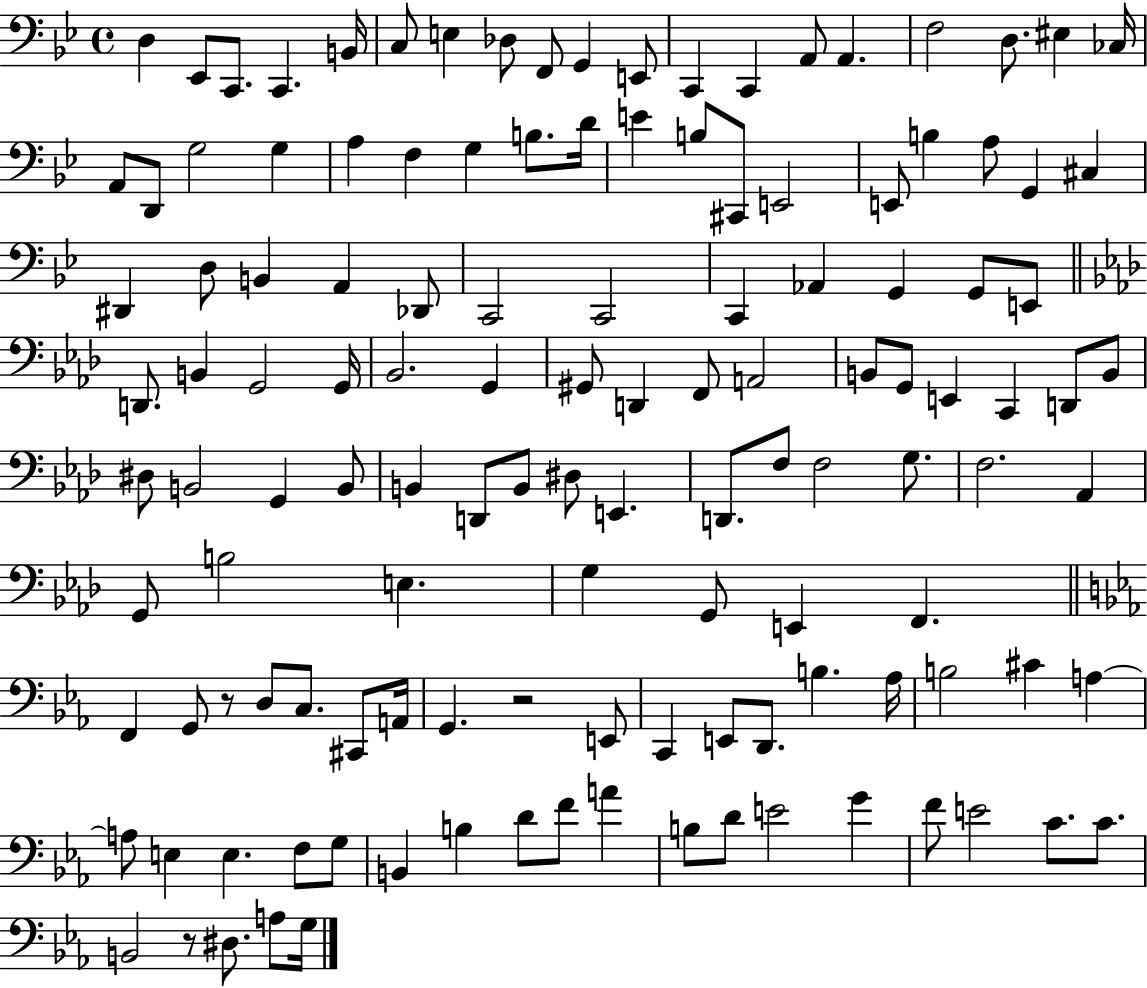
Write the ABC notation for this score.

X:1
T:
M:C
L:1/8
K:Bb clef=bass
D,2 E,, C,,3/2 C,,3 =B,,/2 | C, =E,2 _D, F,, G,,2 =E,, | C,,2 C,,2 A,, A,,3 | F,4 D,3/2 ^E,2 _C,/2 |
A,, D,, G,4 G,2 | A,2 F,2 G,2 =B,3/2 D/2 | =E2 =B, ^C,, =E,,4 | =E,, =B,2 A, G,,2 ^C,2 |
^D,,2 =D, =B,,2 A,,2 _D,, | C,,4 C,,4 | C,,2 _A,,2 G,,2 G,, =E,, ||
K:Ab clef=bass
=D,,3/2 =B,,2 G,,4 G,,/2 | B,,6 G,,2 | ^G,, =D,,2 F,, =A,,4 | =B,, G,, =E,,2 C,,2 =D,, =B,, |
^D, =B,,4 G,,2 =B,, | =B,,2 =D,, =B,, ^D, =E,,3 | =D,,3/2 F, F,4 G,3/2 | F,6 A,,2 |
G,, =B,4 =E,3 | G,2 G,, =E,,2 F,,3 ||
K:Eb clef=bass
F,,2 G,, z D, C,3/2 ^C,, =A,,/2 | G,,3 z4 =E,, | C,,2 =E,, D,,3/2 =B,3 A,/2 | =B,4 ^C2 =A,2- |
=A, =E,2 =E,3 F, G, | =B,,2 =B,2 D F =A2 | =B, D =E4 G2 | F =E4 C3/2 C3/2 |
=B,,4 z ^D,3/2 =A, G,/2 |]